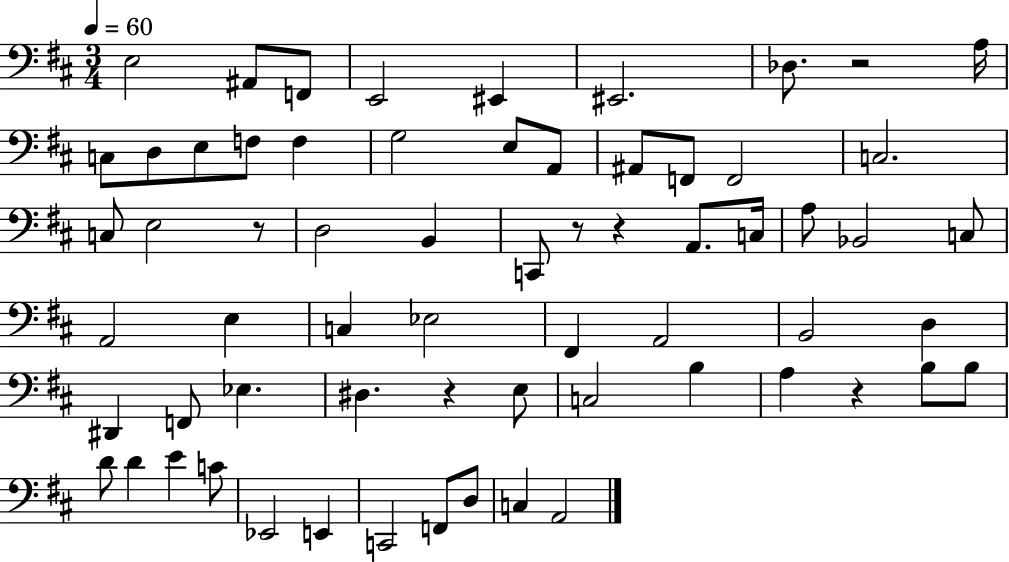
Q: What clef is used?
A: bass